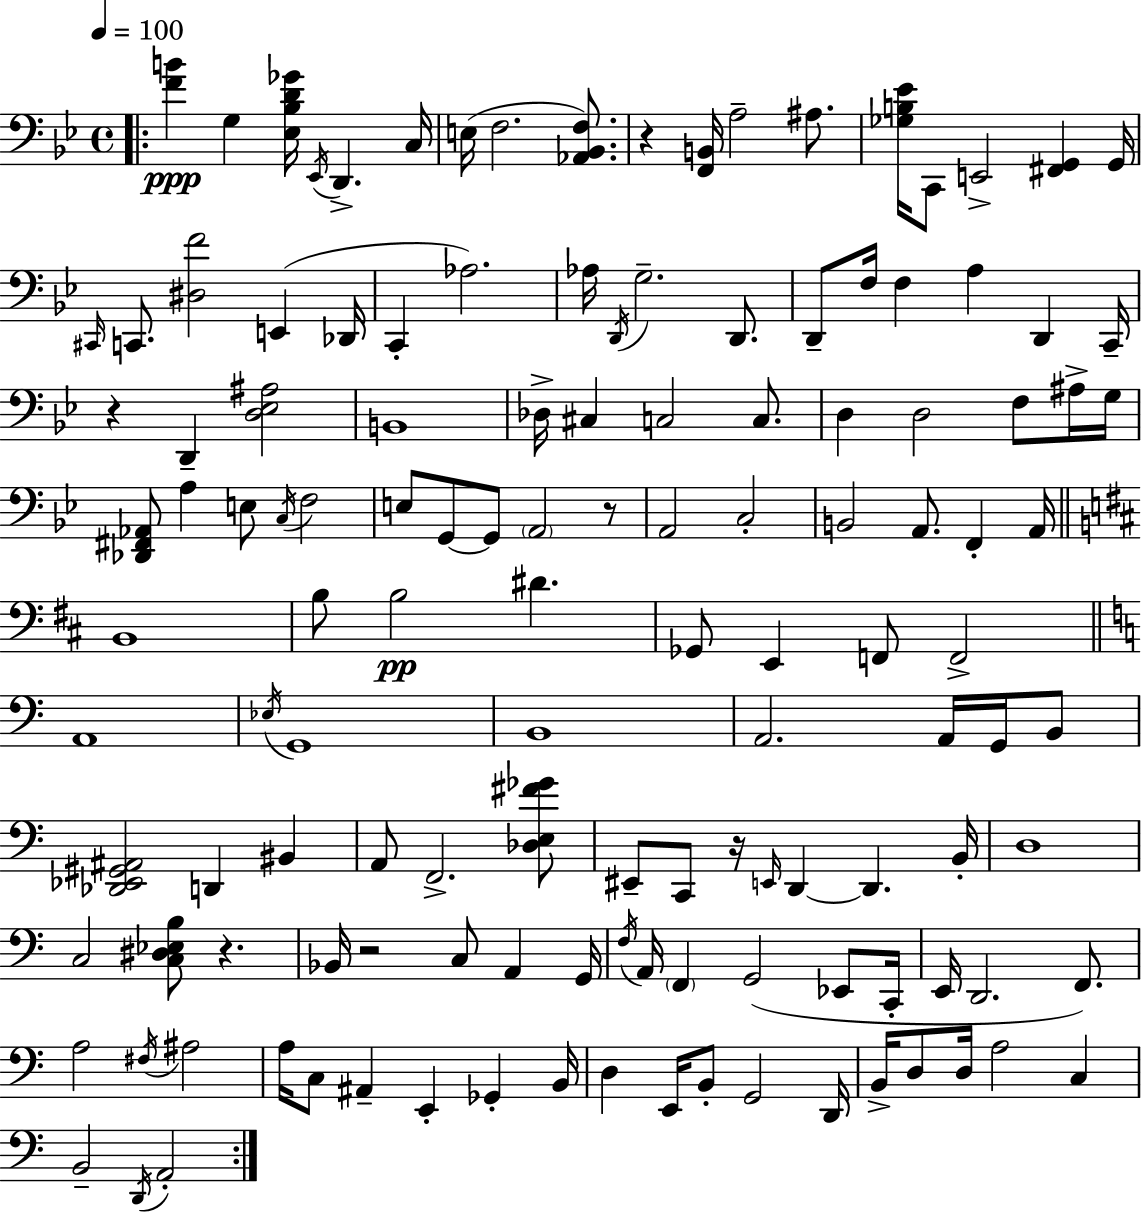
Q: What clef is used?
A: bass